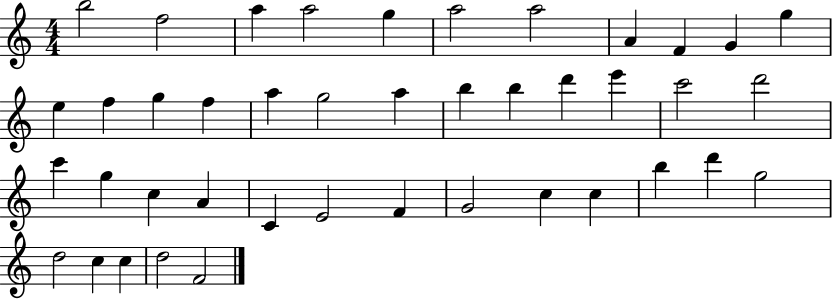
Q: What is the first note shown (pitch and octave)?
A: B5